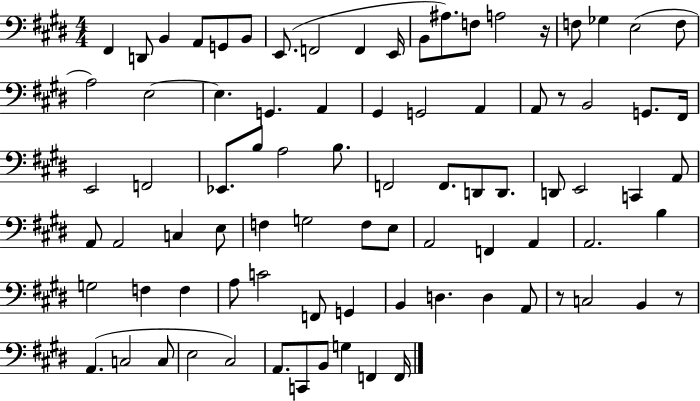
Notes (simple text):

F#2/q D2/e B2/q A2/e G2/e B2/e E2/e. F2/h F2/q E2/s B2/e A#3/e. F3/e A3/h R/s F3/e Gb3/q E3/h F3/e A3/h E3/h E3/q. G2/q. A2/q G#2/q G2/h A2/q A2/e R/e B2/h G2/e. F#2/s E2/h F2/h Eb2/e. B3/e A3/h B3/e. F2/h F2/e. D2/e D2/e. D2/e E2/h C2/q A2/e A2/e A2/h C3/q E3/e F3/q G3/h F3/e E3/e A2/h F2/q A2/q A2/h. B3/q G3/h F3/q F3/q A3/e C4/h F2/e G2/q B2/q D3/q. D3/q A2/e R/e C3/h B2/q R/e A2/q. C3/h C3/e E3/h C#3/h A2/e. C2/e B2/e G3/q F2/q F2/s